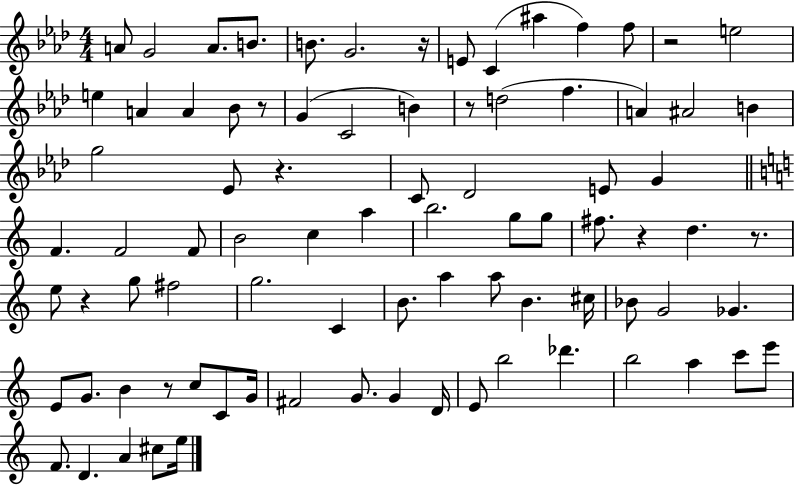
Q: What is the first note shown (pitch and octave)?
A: A4